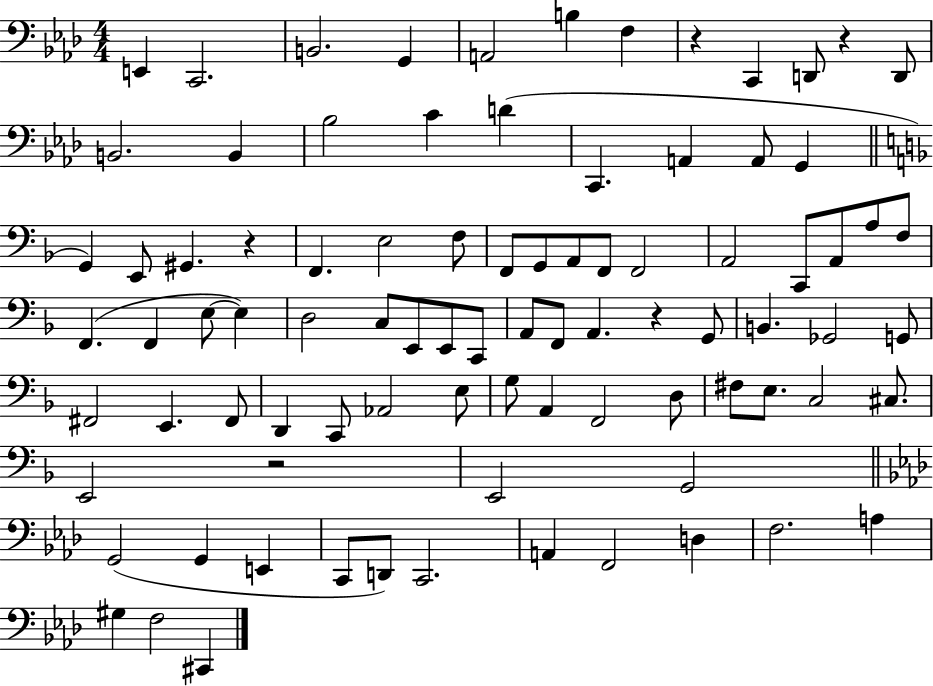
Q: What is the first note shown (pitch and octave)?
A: E2